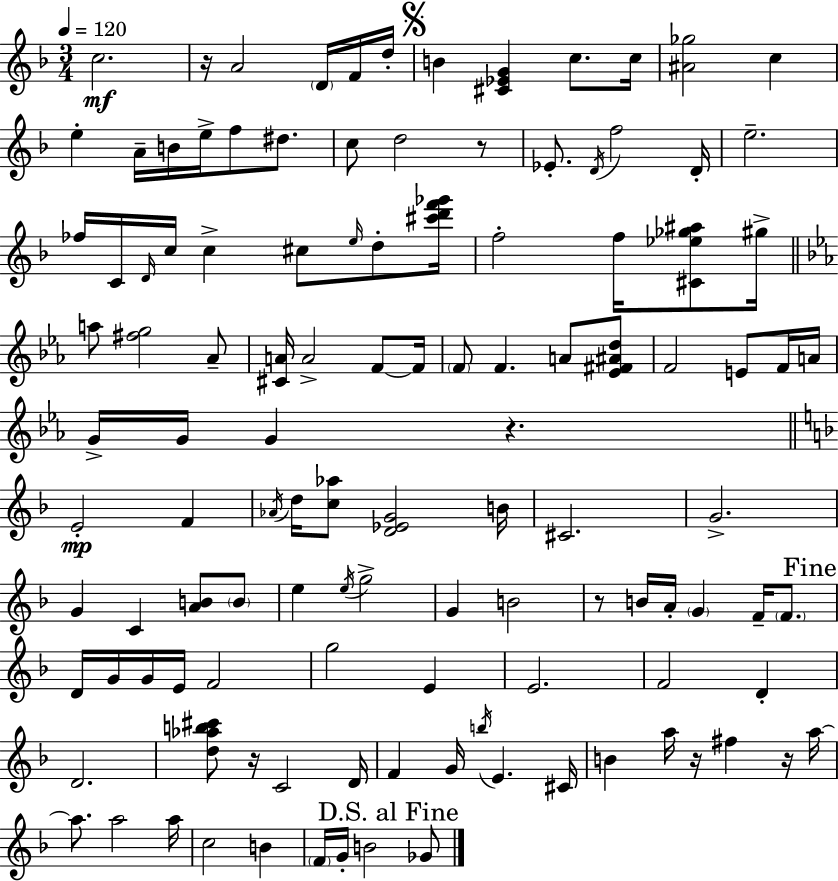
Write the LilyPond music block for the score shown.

{
  \clef treble
  \numericTimeSignature
  \time 3/4
  \key d \minor
  \tempo 4 = 120
  c''2.\mf | r16 a'2 \parenthesize d'16 f'16 d''16-. | \mark \markup { \musicglyph "scripts.segno" } b'4 <cis' ees' g'>4 c''8. c''16 | <ais' ges''>2 c''4 | \break e''4-. a'16-- b'16 e''16-> f''8 dis''8. | c''8 d''2 r8 | ees'8.-. \acciaccatura { d'16 } f''2 d'16-. | e''2.-- | \break fes''16 c'16 \grace { d'16 } c''16 c''4-> cis''8 \grace { e''16 } d''8-. <cis''' d''' f''' ges'''>16 | f''2-. f''16 <cis' ees'' ges'' ais''>8 gis''16-> | \bar "||" \break \key c \minor a''8 <fis'' g''>2 aes'8-- | <cis' a'>16 a'2-> f'8~ f'16 | \parenthesize f'8 f'4. a'8 <ees' fis' ais' d''>8 | f'2 e'8 f'16 a'16 | \break g'16-> g'16 g'4 r4. | \bar "||" \break \key d \minor e'2-.\mp f'4 | \acciaccatura { aes'16 } d''16 <c'' aes''>8 <d' ees' g'>2 b'16 | cis'2. | g'2.-> | \break g'4 c'4 <a' b'>8 \parenthesize b'8 | e''4 \acciaccatura { e''16 } g''2-> | g'4 b'2 | r8 b'16 a'16-. \parenthesize g'4 f'16-- \parenthesize f'8. | \break \once \override Score.RehearsalMark.break-visibility = #begin-of-line-invisible \once \override Score.RehearsalMark.self-alignment-X = #RIGHT \mark "Fine" d'16 g'16 g'16 e'16 f'2 | g''2 e'4 | e'2. | f'2 d'4-. | \break d'2. | <d'' aes'' b'' cis'''>8 r16 c'2 d'16 | f'4 g'16 \acciaccatura { b''16 } e'4. cis'16 | b'4 a''16 r16 fis''4 r16 a''16~ | \break a''8. a''2 a''16 | c''2 b'4 | \parenthesize f'16 g'16-. b'2 ges'8 | \once \override Score.RehearsalMark.break-visibility = #begin-of-line-invisible \once \override Score.RehearsalMark.self-alignment-X = #RIGHT \mark "D.S. al Fine" \bar "|."
}